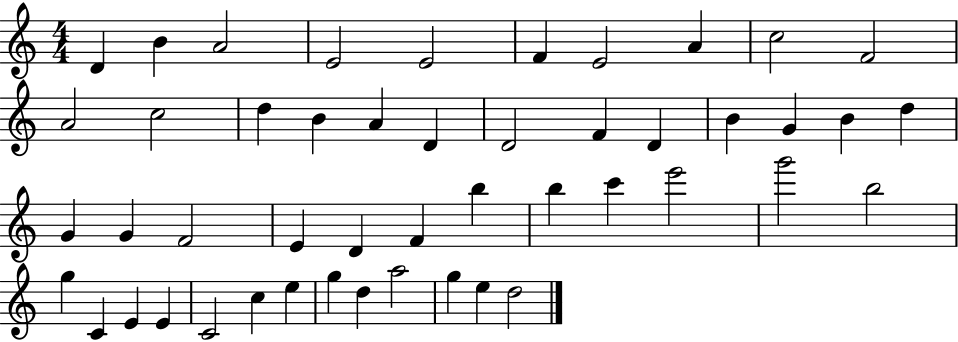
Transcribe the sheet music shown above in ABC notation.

X:1
T:
M:4/4
L:1/8
K:C
D2 B2 A4 | E4 E4 | F2 E4 A2 | c4 F4 |
A4 c4 | d2 B2 A2 D2 | D4 F2 D2 | B2 G2 B2 d2 |
G2 G2 F4 | E2 D2 F2 b2 | b2 c'2 e'4 | g'4 b4 |
g2 C2 E2 E2 | C4 c2 e2 | g2 d2 a4 | g2 e2 d4 |]